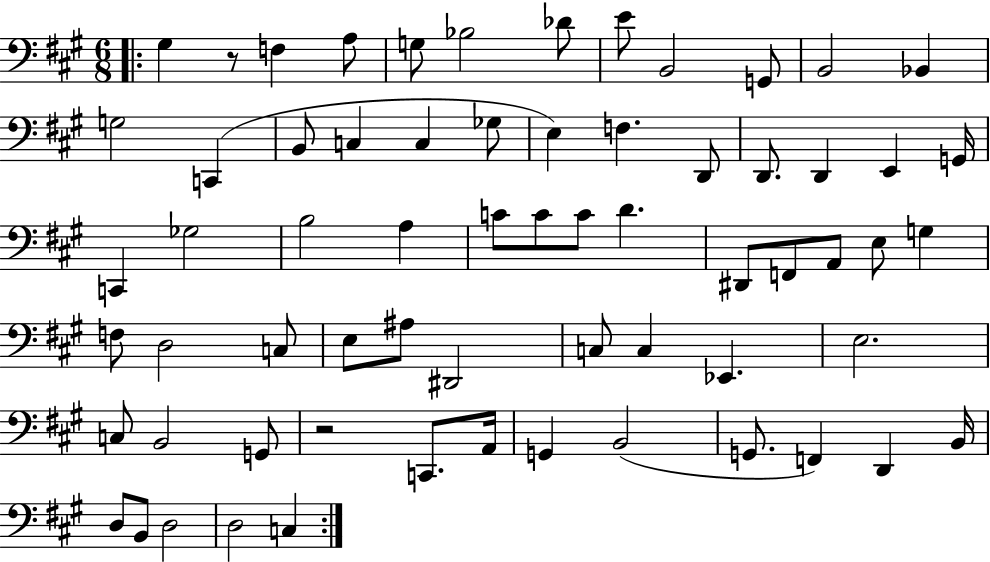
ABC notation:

X:1
T:
M:6/8
L:1/8
K:A clef=bass
|: G,2 z =F,2 A, | =G, _B,4 _D | E B,,4 =G,, | B,,4 _B,,2 |
=G,4 (=C,,2 | B,, =C,2 =C,2 _G, | E,2) =F,3 D,, | D,,3/2 D,,2 E,,2 =G,,/2 |
=C,,2 _G,4 | B,4 A,2 | =C =C =C D3 | ^D,, =F,, A,, E, =G,2 |
=F, D,4 =C, | E, ^A, ^D,,4 | =C, =C,2 _E,,3 | E,6 |
=C, B,,4 =G,, | z4 =C,,3/2 A,,/2 | =G,,2 (B,,4 | =G,,3/2 =F,,2) D,,2 B,,/2 |
D, B,, D,4 | D,4 =C,2 :|